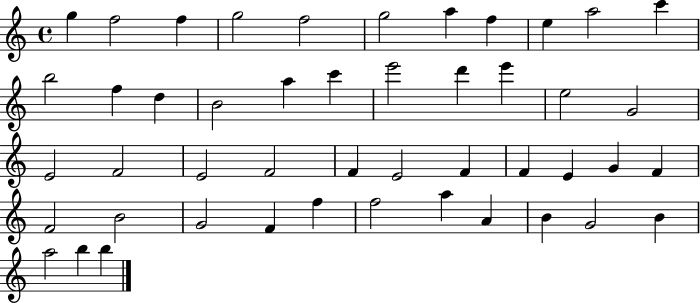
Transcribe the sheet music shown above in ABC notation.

X:1
T:
M:C
L:1/8
K:C
g2 f4 f2 | g4 f4 | g4 a2 f2 | e2 a4 c'2 |
b4 f2 d2 | B4 a2 c'2 | e'4 d'2 e'2 | e4 G4 |
E4 F4 | E4 F4 | F2 E4 F2 | F2 E2 G2 F2 |
F4 B4 | G4 F2 f2 | f4 a2 A2 | B2 G4 B2 |
a4 b2 b2 |]